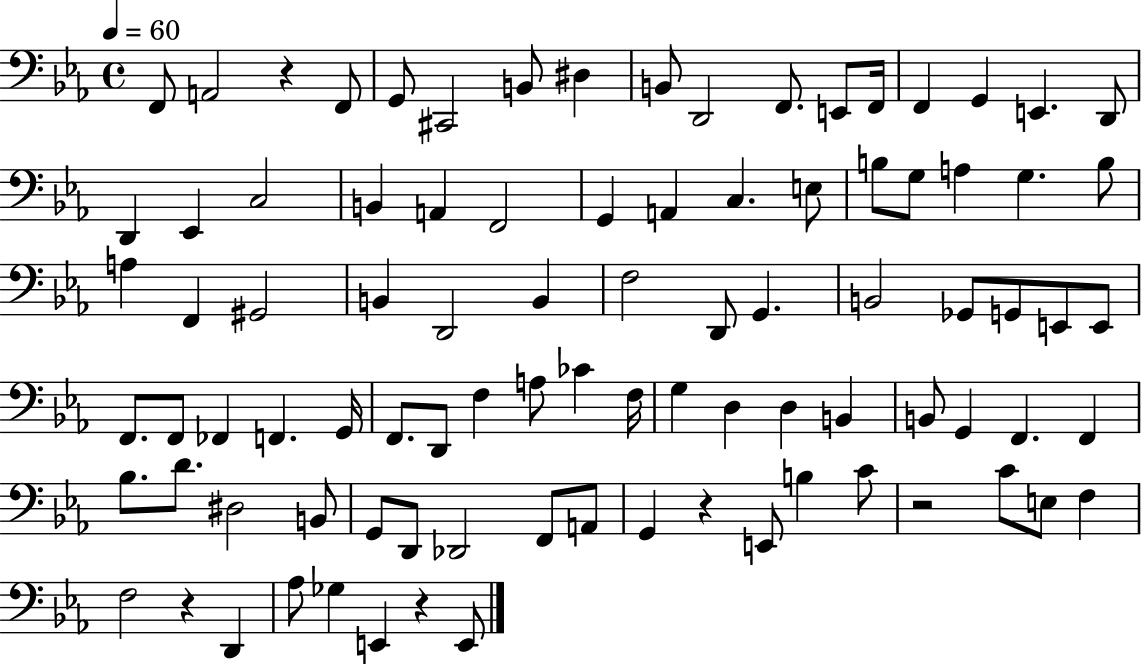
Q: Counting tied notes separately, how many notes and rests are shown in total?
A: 91